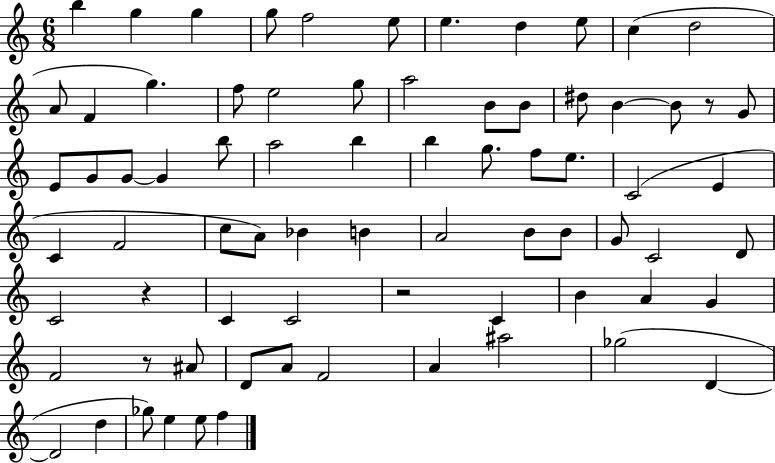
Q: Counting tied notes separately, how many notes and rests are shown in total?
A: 75